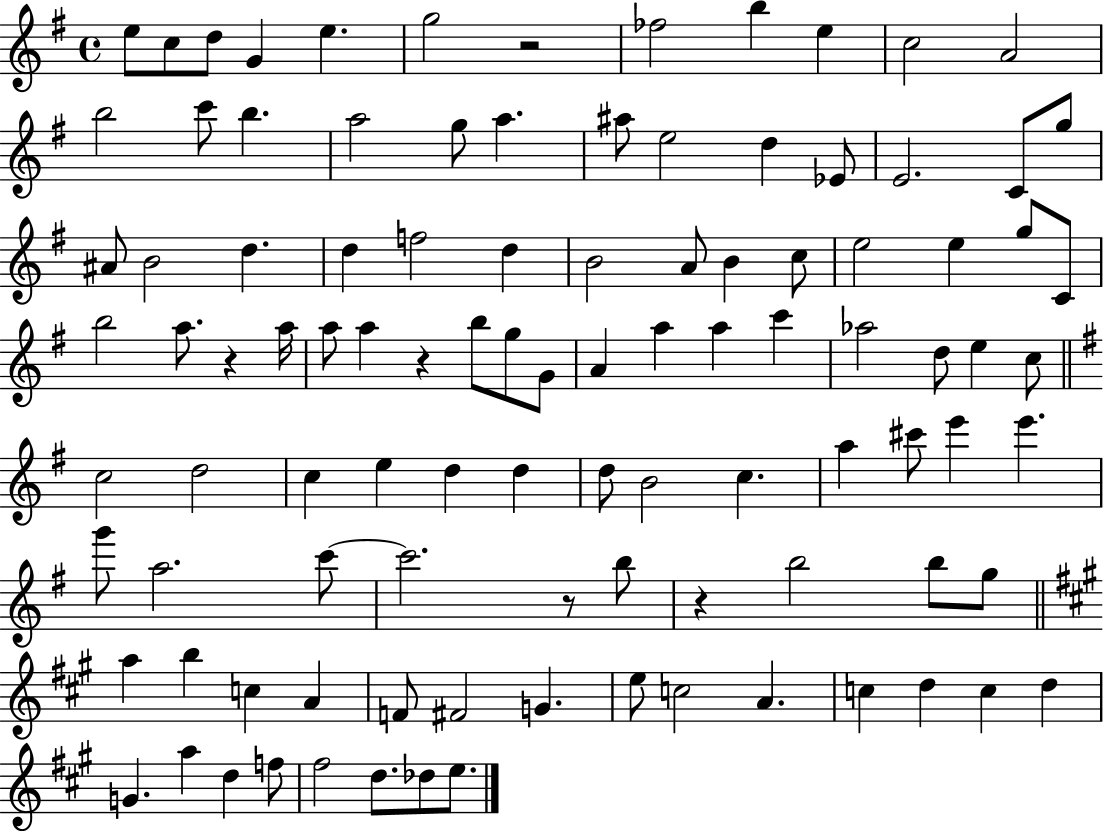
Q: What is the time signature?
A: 4/4